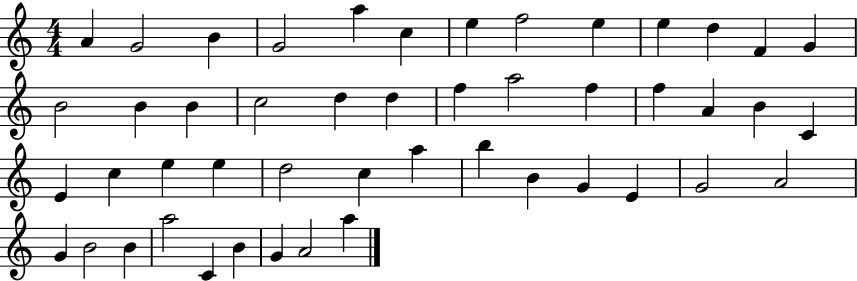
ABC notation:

X:1
T:
M:4/4
L:1/8
K:C
A2 G4 B2 | G4 a2 c2 | e2 f4 e2 | e2 d2 F2 G2 |
B4 B2 B2 | c4 d2 d2 | f2 a4 f2 | f2 A2 B2 C2 |
E2 c2 e2 e2 | d4 c2 a2 | b2 B2 G2 E2 | G4 A4 |
G2 B4 B2 | a4 C2 B2 | G2 A4 a2 |]